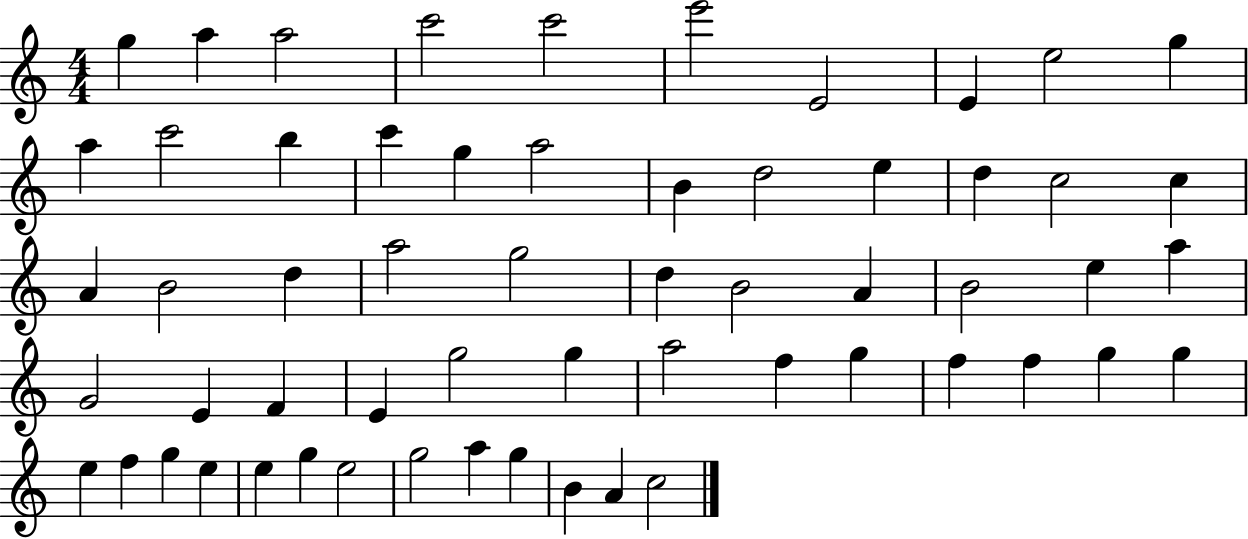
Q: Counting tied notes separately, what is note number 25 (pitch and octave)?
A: D5